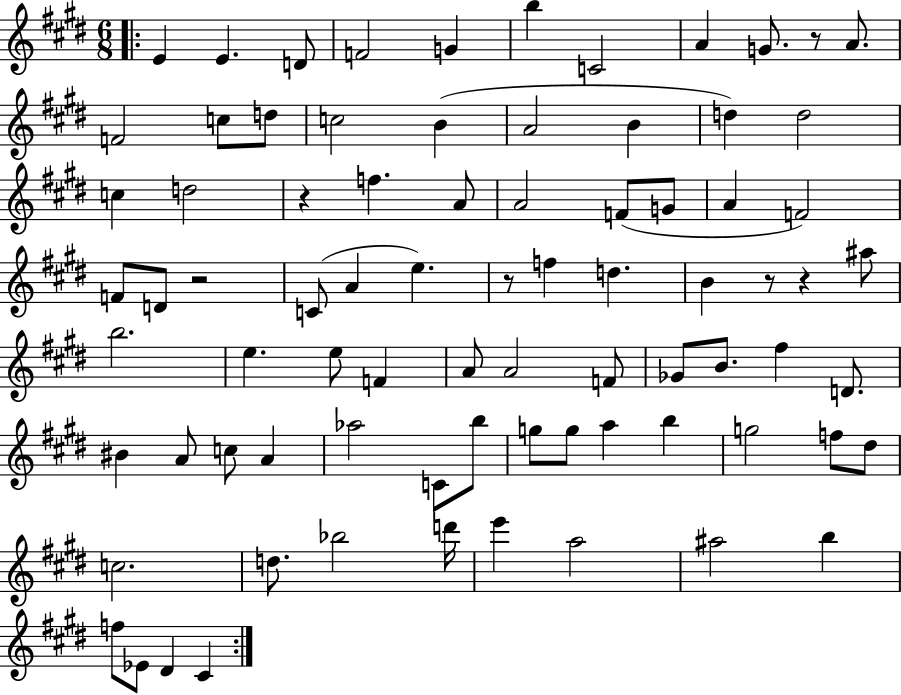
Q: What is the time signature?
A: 6/8